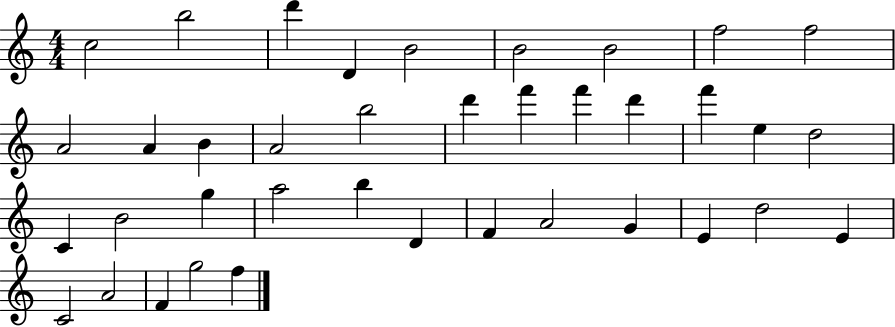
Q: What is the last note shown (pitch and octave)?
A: F5